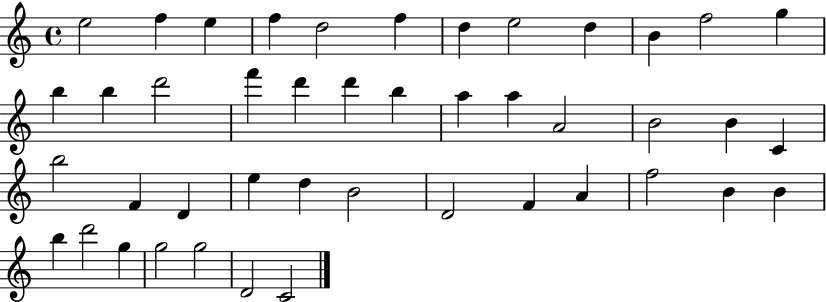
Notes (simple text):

E5/h F5/q E5/q F5/q D5/h F5/q D5/q E5/h D5/q B4/q F5/h G5/q B5/q B5/q D6/h F6/q D6/q D6/q B5/q A5/q A5/q A4/h B4/h B4/q C4/q B5/h F4/q D4/q E5/q D5/q B4/h D4/h F4/q A4/q F5/h B4/q B4/q B5/q D6/h G5/q G5/h G5/h D4/h C4/h